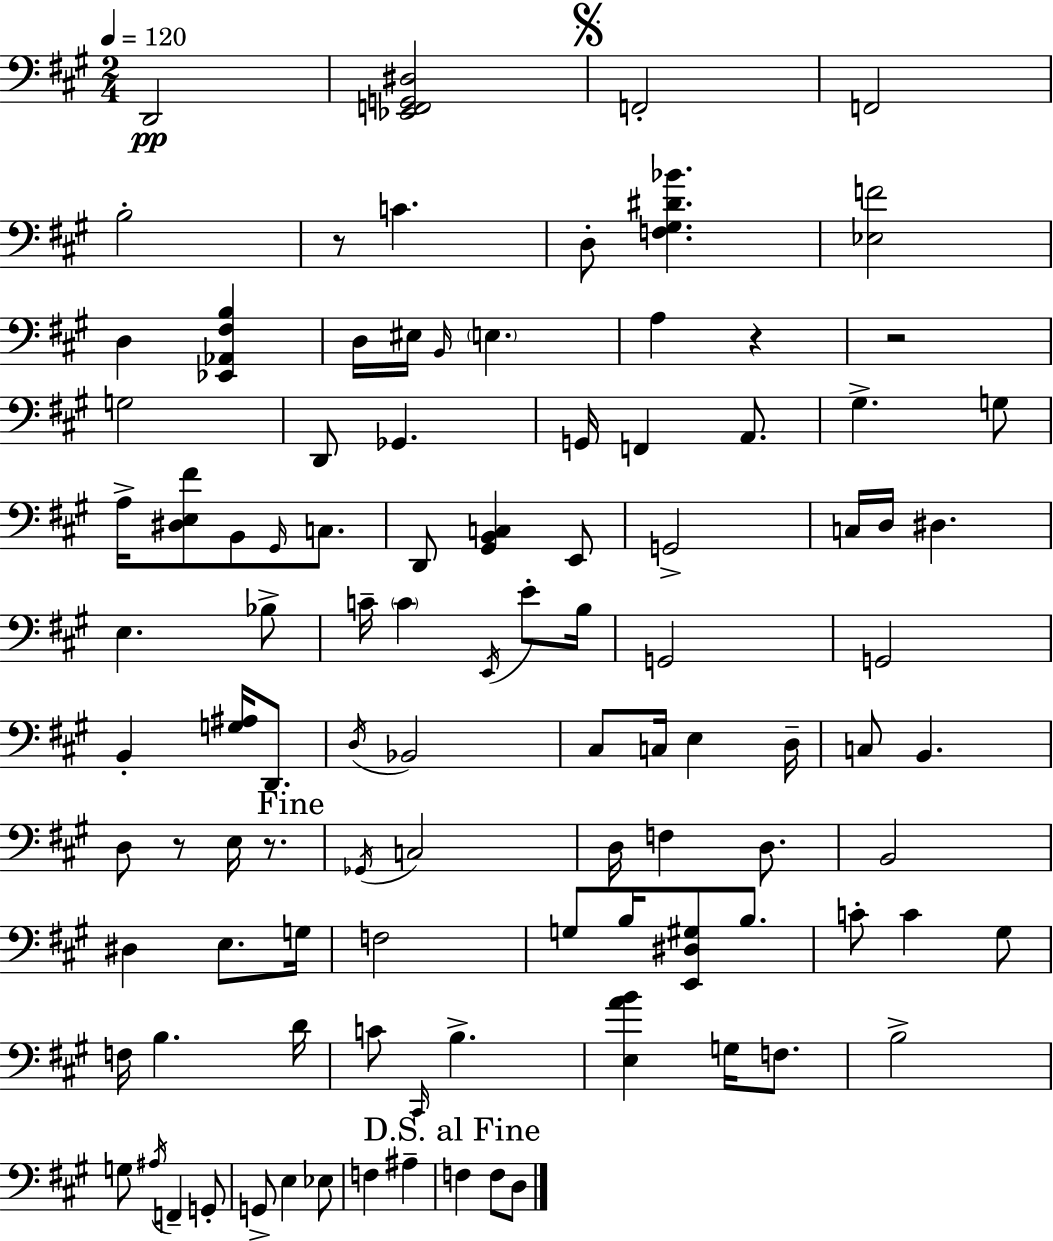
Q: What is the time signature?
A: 2/4